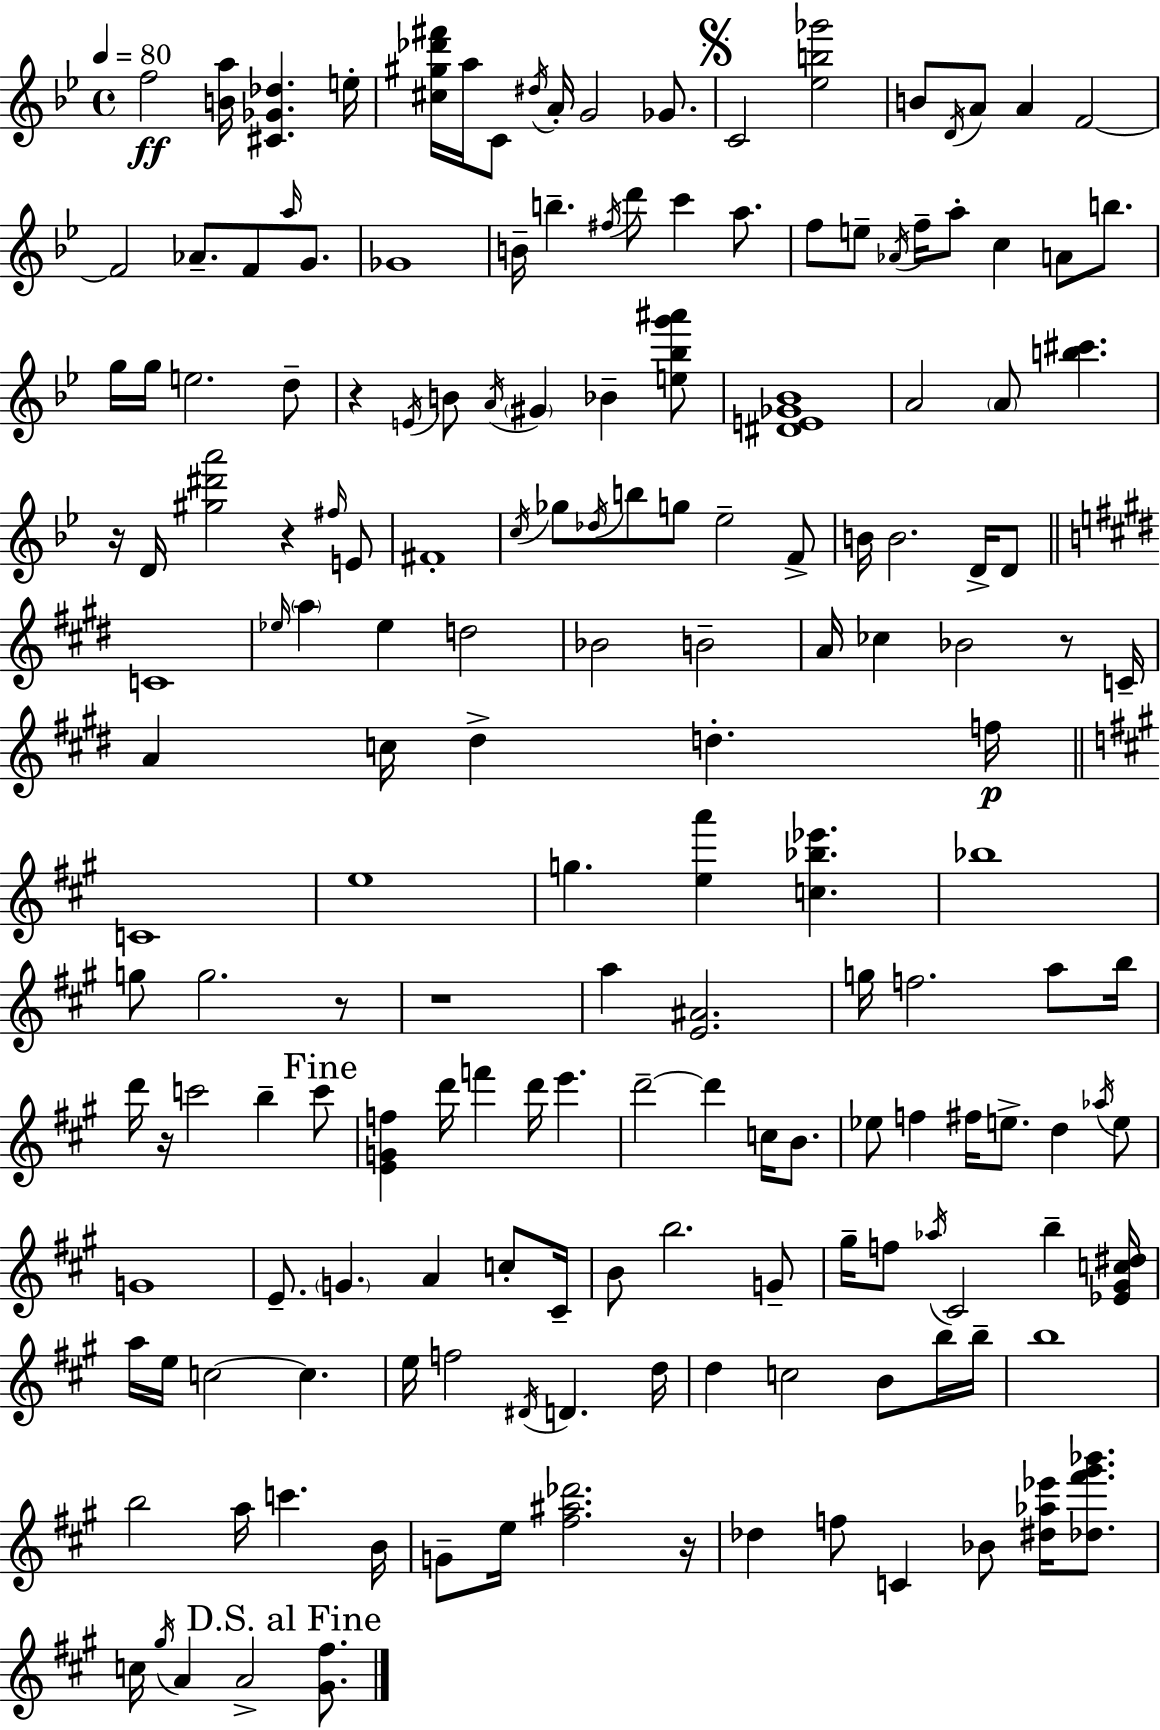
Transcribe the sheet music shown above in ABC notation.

X:1
T:
M:C
L:1/8
Q:1/4=80
K:Gm
!ff!f4 [=Ba]/2 [^C_G_d]3 .=e/2 | [^c^g_d'^f']/2 a/2 =C {/^d/2} .A/2 =G4 _G3/2 !segno!| C4 [e=b_g']4 | =B {/D/2} A A2 F4- |
F4 !tenuto!_A3/2 F {=a/2} G3/2 | _G8 | !tenuto!=B/2 !tenuto!=b3 {/^f/2} d' c'2 a3/2 | f !tenuto!=e {/_A/2} !tenuto!f/2 .=a c2 =A =b3/2 |
g/2 g/2 =e6 !tenuto!d | z2 {/=E/2} =B {/A/2} ^G2 !tenuto!_B2 [=e_b=g'^a'] | [^D=E_GB]8 | A4 A [=b^c']3 |
z/2 D/2 [^g^d'a']4 z2 {^f/2} =E | .^F8 | {/c/2} _g {/_d/2} =b =g !tenuto!e4 !accent!F | =B/2 =B6 !accent!D/2 D ||
K:E
=C8 | {_e/2} a2 _e2 =d4 | _B4 !tenuto!=B4 | A/2 _c2 _B4 z !tenuto!=C/2 |
A2 =c/2 !accent!d2 .=d3 !p!=f/2 ||
K:A
=C8 | e8 | =g3 [ea']2 [=c_b_e']3 | _b8 |
=g =g6 z | z8 | a2 [E^A]6 | =g/2 =f6 a b/2 |
d'/2 z/2 =c'4 !tenuto!b2 =c' "^Fine"| [E=G=f]2 d'/2 =f'2 d'/2 e'3 | !tenuto!d'4- d'2 =c/2 B3/2 | _e =f2 ^f/2 !accent!=e3/2 d2 {/_a/2} =e |
=G8 | !tenuto!E3/2 =G3 A2 .=c !tenuto!^C/2 | B b6 !tenuto!=G | !tenuto!g/2 =f {/_a/2} C4 !tenuto!b2 [_EG=c^d]/2 |
a/2 e/2 =c4- =c3 | e/2 =f4 {/^D/2} =D3 =d/2 | d2 =c4 B b/2 !tenuto!b/2 | b8 |
b4 a/2 =c'3 B/2 | !tenuto!=G e/2 [f^a_d']6 z/2 | _d2 =f =C2 _B [^d_a_e']/2 [_d^f'g'_b']3/2 | =c/2 {/g/2} A2 !accent!A4 [Gf]3/2 "^D.S. al Fine"|]